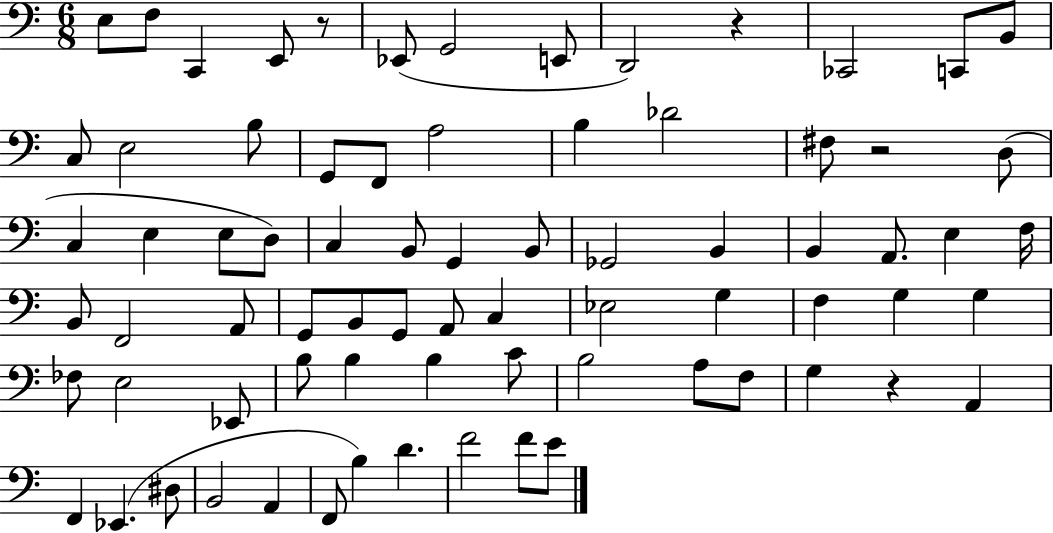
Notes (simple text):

E3/e F3/e C2/q E2/e R/e Eb2/e G2/h E2/e D2/h R/q Cb2/h C2/e B2/e C3/e E3/h B3/e G2/e F2/e A3/h B3/q Db4/h F#3/e R/h D3/e C3/q E3/q E3/e D3/e C3/q B2/e G2/q B2/e Gb2/h B2/q B2/q A2/e. E3/q F3/s B2/e F2/h A2/e G2/e B2/e G2/e A2/e C3/q Eb3/h G3/q F3/q G3/q G3/q Fb3/e E3/h Eb2/e B3/e B3/q B3/q C4/e B3/h A3/e F3/e G3/q R/q A2/q F2/q Eb2/q. D#3/e B2/h A2/q F2/e B3/q D4/q. F4/h F4/e E4/e